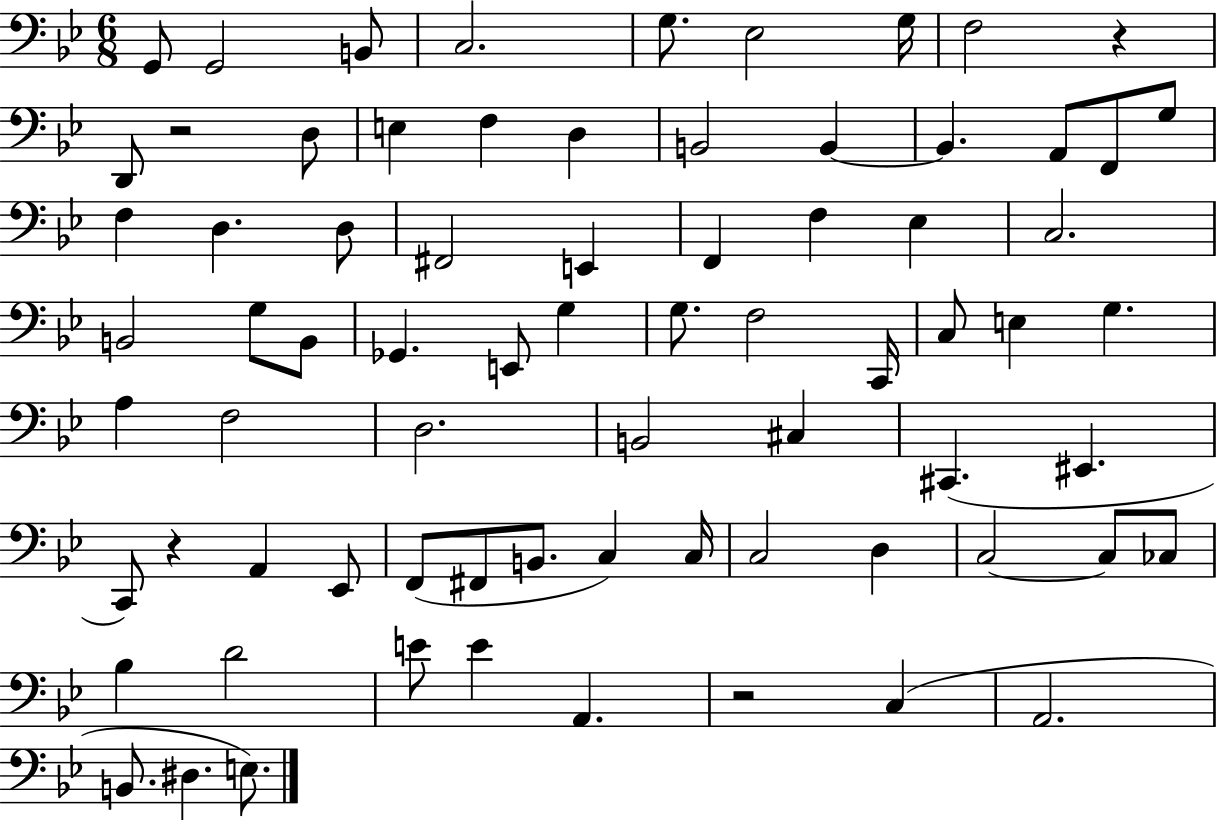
{
  \clef bass
  \numericTimeSignature
  \time 6/8
  \key bes \major
  g,8 g,2 b,8 | c2. | g8. ees2 g16 | f2 r4 | \break d,8 r2 d8 | e4 f4 d4 | b,2 b,4~ | b,4. a,8 f,8 g8 | \break f4 d4. d8 | fis,2 e,4 | f,4 f4 ees4 | c2. | \break b,2 g8 b,8 | ges,4. e,8 g4 | g8. f2 c,16 | c8 e4 g4. | \break a4 f2 | d2. | b,2 cis4 | cis,4.( eis,4. | \break c,8) r4 a,4 ees,8 | f,8( fis,8 b,8. c4) c16 | c2 d4 | c2~ c8 ces8 | \break bes4 d'2 | e'8 e'4 a,4. | r2 c4( | a,2. | \break b,8. dis4. e8.) | \bar "|."
}